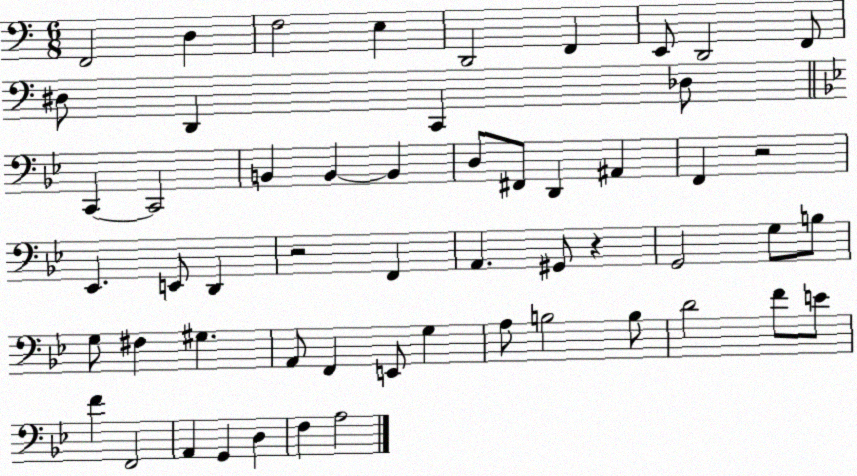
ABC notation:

X:1
T:
M:6/8
L:1/8
K:C clef=bass
F,,4 D,2 | F,4 E,2 | D,,4 F,,2 | E,, D,,4 F,, |
^D, =D,,2 C,,2 _D, ||
K:Gm clef=bass
C,,2- C,,4 | =B,,2 =B,,2- =B,,2 | D, ^F,, D,,2 ^A,,2 | F,,2 z4 |
E,,3 =E,, D,,2 | z4 F,,2 | A,,3 ^G,, z2 | G,,4 G, =B, |
G, ^F,2 ^G,3 | A,, F,,2 =E,, G,2 | A, =B,4 =B, | D4 F =E |
F2 F,,4 | A,,2 G,,2 D,2 | F,2 A,4 |]